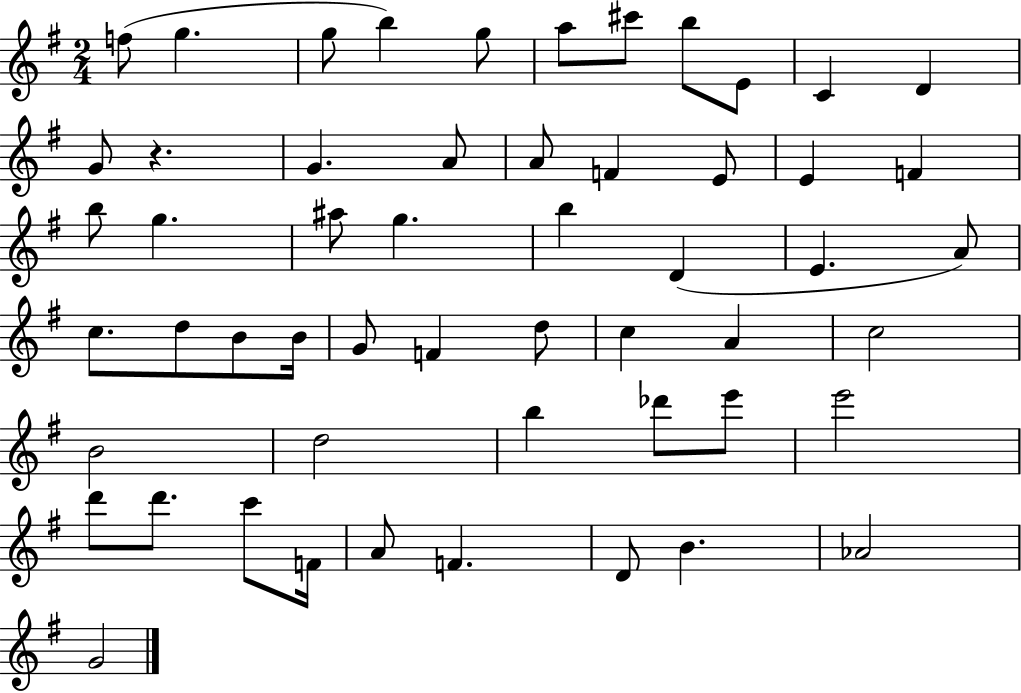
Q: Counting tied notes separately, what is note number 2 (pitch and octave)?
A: G5